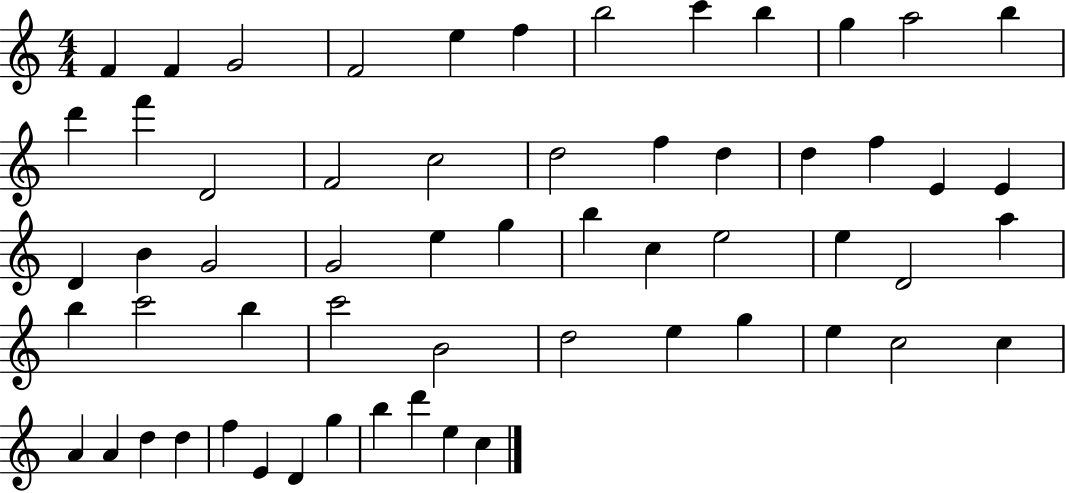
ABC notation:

X:1
T:
M:4/4
L:1/8
K:C
F2 F2 G4 | F4 e2 f2 | b4 c'2 b2 | g2 a4 b2 |
d'2 f'2 D4 | F4 c4 | d4 f2 d2 | d2 f2 E2 E2 |
D2 B2 G4 | G4 e2 g2 | b2 c2 e4 | e2 D4 a2 |
b2 c'4 b2 | c'4 B4 | d4 e2 g2 | e2 c4 c2 |
A2 A2 d2 d2 | f2 E2 D2 g2 | b2 d'2 e2 c2 |]